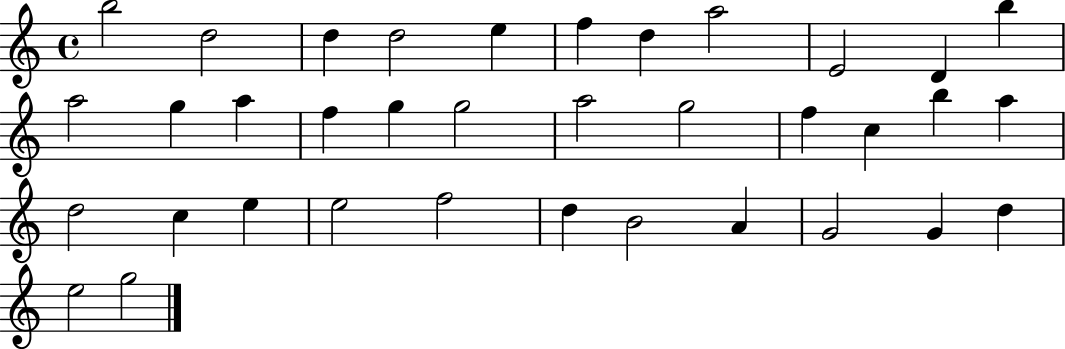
{
  \clef treble
  \time 4/4
  \defaultTimeSignature
  \key c \major
  b''2 d''2 | d''4 d''2 e''4 | f''4 d''4 a''2 | e'2 d'4 b''4 | \break a''2 g''4 a''4 | f''4 g''4 g''2 | a''2 g''2 | f''4 c''4 b''4 a''4 | \break d''2 c''4 e''4 | e''2 f''2 | d''4 b'2 a'4 | g'2 g'4 d''4 | \break e''2 g''2 | \bar "|."
}